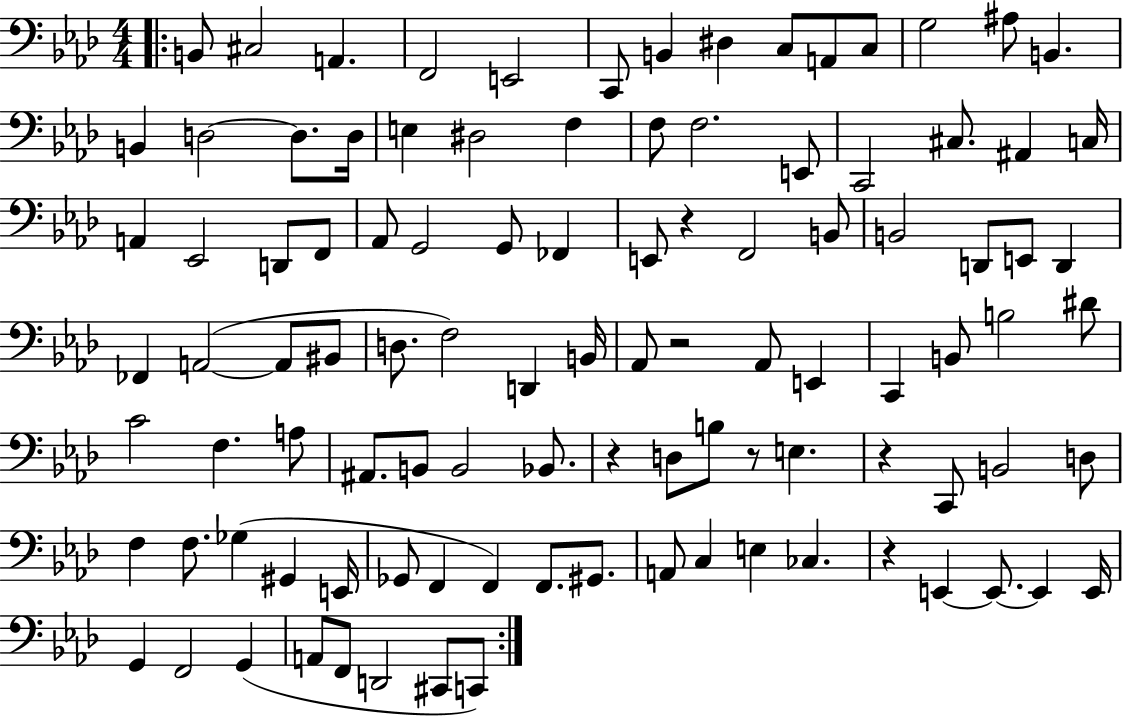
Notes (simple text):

B2/e C#3/h A2/q. F2/h E2/h C2/e B2/q D#3/q C3/e A2/e C3/e G3/h A#3/e B2/q. B2/q D3/h D3/e. D3/s E3/q D#3/h F3/q F3/e F3/h. E2/e C2/h C#3/e. A#2/q C3/s A2/q Eb2/h D2/e F2/e Ab2/e G2/h G2/e Fb2/q E2/e R/q F2/h B2/e B2/h D2/e E2/e D2/q Fb2/q A2/h A2/e B#2/e D3/e. F3/h D2/q B2/s Ab2/e R/h Ab2/e E2/q C2/q B2/e B3/h D#4/e C4/h F3/q. A3/e A#2/e. B2/e B2/h Bb2/e. R/q D3/e B3/e R/e E3/q. R/q C2/e B2/h D3/e F3/q F3/e. Gb3/q G#2/q E2/s Gb2/e F2/q F2/q F2/e. G#2/e. A2/e C3/q E3/q Cb3/q. R/q E2/q E2/e. E2/q E2/s G2/q F2/h G2/q A2/e F2/e D2/h C#2/e C2/e